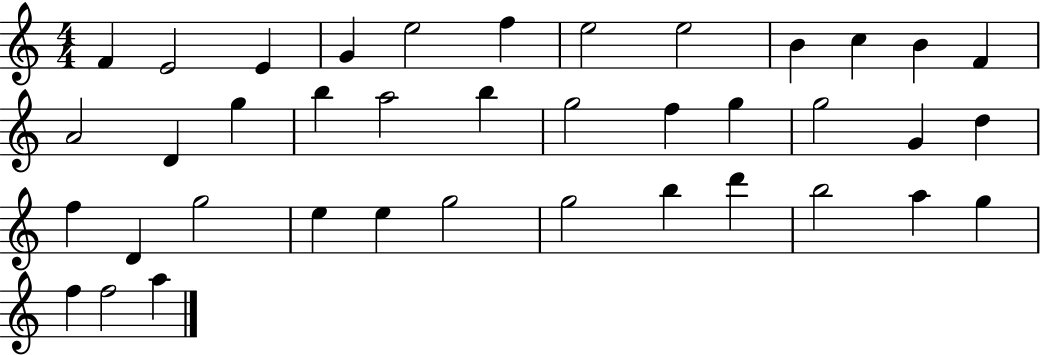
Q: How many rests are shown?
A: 0